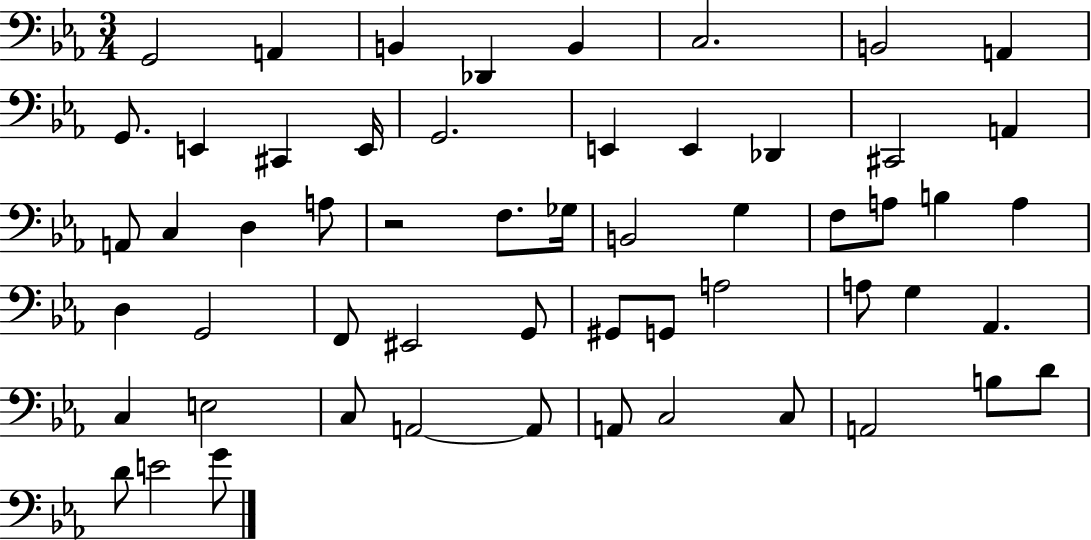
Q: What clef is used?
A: bass